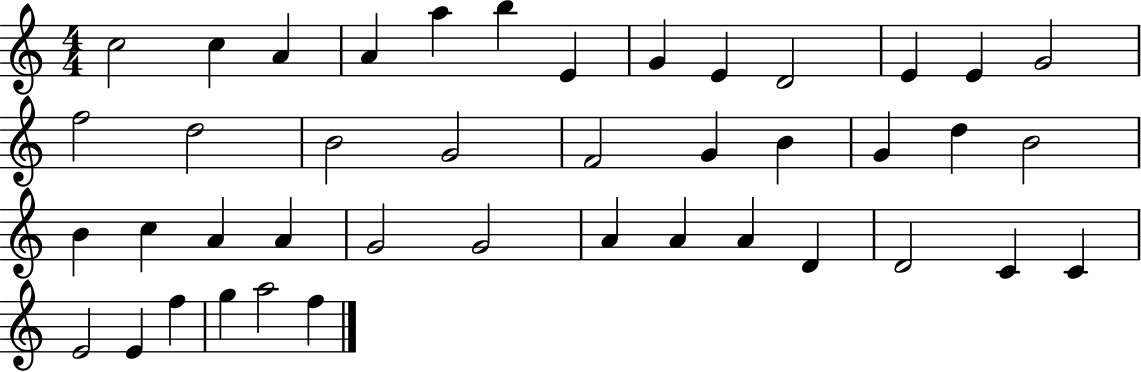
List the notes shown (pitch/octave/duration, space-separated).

C5/h C5/q A4/q A4/q A5/q B5/q E4/q G4/q E4/q D4/h E4/q E4/q G4/h F5/h D5/h B4/h G4/h F4/h G4/q B4/q G4/q D5/q B4/h B4/q C5/q A4/q A4/q G4/h G4/h A4/q A4/q A4/q D4/q D4/h C4/q C4/q E4/h E4/q F5/q G5/q A5/h F5/q